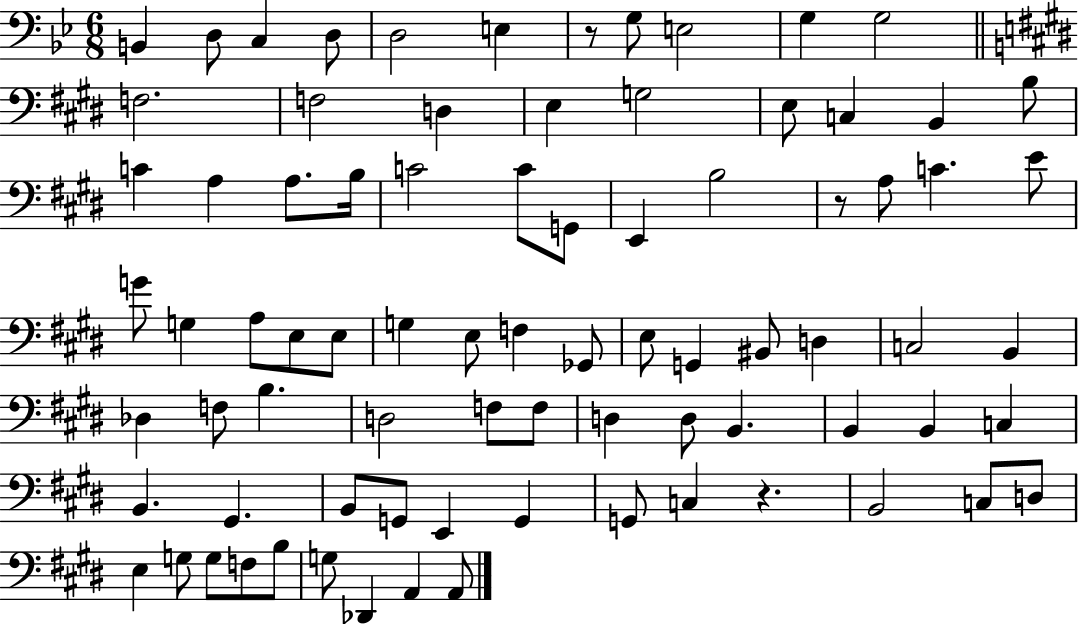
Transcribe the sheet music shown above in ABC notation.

X:1
T:
M:6/8
L:1/8
K:Bb clef=bass
=B,,2 D, C,2 D, | D,4 =E,2 | z G, =E,4 | G,2 G,4 ||
K:E clef=bass
=F,6 | =F,4 =D,2 | E,2 =G,4 | E, =C,2 B,,2 B, |
=C2 A,2 A,3/2 B,/2 | =C4 =C =G,, | E,,2 B,4 | z A, =C3 E |
=G =G,2 A, E, E, | =G,2 E, =F,2 _G,, | E, =G,,2 ^B,, =D,2 | =C,4 B,,2 |
_D,2 =F, B,3 | =D,4 =F, =F, | =D,2 =D, B,,3 | B,,2 B,,2 =C,2 |
B,,3 G,,3 | B,, =G,, E,,2 =G,,2 | =G,, =C,2 z3 | B,,4 =C, =D, |
E,2 =G, =G, =F, B, | =G, _D,,2 A,,2 A,, |]